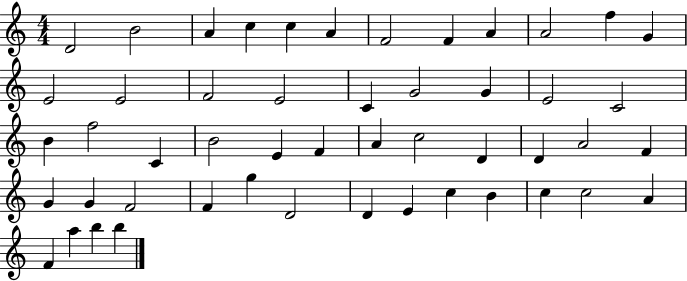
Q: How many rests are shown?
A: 0